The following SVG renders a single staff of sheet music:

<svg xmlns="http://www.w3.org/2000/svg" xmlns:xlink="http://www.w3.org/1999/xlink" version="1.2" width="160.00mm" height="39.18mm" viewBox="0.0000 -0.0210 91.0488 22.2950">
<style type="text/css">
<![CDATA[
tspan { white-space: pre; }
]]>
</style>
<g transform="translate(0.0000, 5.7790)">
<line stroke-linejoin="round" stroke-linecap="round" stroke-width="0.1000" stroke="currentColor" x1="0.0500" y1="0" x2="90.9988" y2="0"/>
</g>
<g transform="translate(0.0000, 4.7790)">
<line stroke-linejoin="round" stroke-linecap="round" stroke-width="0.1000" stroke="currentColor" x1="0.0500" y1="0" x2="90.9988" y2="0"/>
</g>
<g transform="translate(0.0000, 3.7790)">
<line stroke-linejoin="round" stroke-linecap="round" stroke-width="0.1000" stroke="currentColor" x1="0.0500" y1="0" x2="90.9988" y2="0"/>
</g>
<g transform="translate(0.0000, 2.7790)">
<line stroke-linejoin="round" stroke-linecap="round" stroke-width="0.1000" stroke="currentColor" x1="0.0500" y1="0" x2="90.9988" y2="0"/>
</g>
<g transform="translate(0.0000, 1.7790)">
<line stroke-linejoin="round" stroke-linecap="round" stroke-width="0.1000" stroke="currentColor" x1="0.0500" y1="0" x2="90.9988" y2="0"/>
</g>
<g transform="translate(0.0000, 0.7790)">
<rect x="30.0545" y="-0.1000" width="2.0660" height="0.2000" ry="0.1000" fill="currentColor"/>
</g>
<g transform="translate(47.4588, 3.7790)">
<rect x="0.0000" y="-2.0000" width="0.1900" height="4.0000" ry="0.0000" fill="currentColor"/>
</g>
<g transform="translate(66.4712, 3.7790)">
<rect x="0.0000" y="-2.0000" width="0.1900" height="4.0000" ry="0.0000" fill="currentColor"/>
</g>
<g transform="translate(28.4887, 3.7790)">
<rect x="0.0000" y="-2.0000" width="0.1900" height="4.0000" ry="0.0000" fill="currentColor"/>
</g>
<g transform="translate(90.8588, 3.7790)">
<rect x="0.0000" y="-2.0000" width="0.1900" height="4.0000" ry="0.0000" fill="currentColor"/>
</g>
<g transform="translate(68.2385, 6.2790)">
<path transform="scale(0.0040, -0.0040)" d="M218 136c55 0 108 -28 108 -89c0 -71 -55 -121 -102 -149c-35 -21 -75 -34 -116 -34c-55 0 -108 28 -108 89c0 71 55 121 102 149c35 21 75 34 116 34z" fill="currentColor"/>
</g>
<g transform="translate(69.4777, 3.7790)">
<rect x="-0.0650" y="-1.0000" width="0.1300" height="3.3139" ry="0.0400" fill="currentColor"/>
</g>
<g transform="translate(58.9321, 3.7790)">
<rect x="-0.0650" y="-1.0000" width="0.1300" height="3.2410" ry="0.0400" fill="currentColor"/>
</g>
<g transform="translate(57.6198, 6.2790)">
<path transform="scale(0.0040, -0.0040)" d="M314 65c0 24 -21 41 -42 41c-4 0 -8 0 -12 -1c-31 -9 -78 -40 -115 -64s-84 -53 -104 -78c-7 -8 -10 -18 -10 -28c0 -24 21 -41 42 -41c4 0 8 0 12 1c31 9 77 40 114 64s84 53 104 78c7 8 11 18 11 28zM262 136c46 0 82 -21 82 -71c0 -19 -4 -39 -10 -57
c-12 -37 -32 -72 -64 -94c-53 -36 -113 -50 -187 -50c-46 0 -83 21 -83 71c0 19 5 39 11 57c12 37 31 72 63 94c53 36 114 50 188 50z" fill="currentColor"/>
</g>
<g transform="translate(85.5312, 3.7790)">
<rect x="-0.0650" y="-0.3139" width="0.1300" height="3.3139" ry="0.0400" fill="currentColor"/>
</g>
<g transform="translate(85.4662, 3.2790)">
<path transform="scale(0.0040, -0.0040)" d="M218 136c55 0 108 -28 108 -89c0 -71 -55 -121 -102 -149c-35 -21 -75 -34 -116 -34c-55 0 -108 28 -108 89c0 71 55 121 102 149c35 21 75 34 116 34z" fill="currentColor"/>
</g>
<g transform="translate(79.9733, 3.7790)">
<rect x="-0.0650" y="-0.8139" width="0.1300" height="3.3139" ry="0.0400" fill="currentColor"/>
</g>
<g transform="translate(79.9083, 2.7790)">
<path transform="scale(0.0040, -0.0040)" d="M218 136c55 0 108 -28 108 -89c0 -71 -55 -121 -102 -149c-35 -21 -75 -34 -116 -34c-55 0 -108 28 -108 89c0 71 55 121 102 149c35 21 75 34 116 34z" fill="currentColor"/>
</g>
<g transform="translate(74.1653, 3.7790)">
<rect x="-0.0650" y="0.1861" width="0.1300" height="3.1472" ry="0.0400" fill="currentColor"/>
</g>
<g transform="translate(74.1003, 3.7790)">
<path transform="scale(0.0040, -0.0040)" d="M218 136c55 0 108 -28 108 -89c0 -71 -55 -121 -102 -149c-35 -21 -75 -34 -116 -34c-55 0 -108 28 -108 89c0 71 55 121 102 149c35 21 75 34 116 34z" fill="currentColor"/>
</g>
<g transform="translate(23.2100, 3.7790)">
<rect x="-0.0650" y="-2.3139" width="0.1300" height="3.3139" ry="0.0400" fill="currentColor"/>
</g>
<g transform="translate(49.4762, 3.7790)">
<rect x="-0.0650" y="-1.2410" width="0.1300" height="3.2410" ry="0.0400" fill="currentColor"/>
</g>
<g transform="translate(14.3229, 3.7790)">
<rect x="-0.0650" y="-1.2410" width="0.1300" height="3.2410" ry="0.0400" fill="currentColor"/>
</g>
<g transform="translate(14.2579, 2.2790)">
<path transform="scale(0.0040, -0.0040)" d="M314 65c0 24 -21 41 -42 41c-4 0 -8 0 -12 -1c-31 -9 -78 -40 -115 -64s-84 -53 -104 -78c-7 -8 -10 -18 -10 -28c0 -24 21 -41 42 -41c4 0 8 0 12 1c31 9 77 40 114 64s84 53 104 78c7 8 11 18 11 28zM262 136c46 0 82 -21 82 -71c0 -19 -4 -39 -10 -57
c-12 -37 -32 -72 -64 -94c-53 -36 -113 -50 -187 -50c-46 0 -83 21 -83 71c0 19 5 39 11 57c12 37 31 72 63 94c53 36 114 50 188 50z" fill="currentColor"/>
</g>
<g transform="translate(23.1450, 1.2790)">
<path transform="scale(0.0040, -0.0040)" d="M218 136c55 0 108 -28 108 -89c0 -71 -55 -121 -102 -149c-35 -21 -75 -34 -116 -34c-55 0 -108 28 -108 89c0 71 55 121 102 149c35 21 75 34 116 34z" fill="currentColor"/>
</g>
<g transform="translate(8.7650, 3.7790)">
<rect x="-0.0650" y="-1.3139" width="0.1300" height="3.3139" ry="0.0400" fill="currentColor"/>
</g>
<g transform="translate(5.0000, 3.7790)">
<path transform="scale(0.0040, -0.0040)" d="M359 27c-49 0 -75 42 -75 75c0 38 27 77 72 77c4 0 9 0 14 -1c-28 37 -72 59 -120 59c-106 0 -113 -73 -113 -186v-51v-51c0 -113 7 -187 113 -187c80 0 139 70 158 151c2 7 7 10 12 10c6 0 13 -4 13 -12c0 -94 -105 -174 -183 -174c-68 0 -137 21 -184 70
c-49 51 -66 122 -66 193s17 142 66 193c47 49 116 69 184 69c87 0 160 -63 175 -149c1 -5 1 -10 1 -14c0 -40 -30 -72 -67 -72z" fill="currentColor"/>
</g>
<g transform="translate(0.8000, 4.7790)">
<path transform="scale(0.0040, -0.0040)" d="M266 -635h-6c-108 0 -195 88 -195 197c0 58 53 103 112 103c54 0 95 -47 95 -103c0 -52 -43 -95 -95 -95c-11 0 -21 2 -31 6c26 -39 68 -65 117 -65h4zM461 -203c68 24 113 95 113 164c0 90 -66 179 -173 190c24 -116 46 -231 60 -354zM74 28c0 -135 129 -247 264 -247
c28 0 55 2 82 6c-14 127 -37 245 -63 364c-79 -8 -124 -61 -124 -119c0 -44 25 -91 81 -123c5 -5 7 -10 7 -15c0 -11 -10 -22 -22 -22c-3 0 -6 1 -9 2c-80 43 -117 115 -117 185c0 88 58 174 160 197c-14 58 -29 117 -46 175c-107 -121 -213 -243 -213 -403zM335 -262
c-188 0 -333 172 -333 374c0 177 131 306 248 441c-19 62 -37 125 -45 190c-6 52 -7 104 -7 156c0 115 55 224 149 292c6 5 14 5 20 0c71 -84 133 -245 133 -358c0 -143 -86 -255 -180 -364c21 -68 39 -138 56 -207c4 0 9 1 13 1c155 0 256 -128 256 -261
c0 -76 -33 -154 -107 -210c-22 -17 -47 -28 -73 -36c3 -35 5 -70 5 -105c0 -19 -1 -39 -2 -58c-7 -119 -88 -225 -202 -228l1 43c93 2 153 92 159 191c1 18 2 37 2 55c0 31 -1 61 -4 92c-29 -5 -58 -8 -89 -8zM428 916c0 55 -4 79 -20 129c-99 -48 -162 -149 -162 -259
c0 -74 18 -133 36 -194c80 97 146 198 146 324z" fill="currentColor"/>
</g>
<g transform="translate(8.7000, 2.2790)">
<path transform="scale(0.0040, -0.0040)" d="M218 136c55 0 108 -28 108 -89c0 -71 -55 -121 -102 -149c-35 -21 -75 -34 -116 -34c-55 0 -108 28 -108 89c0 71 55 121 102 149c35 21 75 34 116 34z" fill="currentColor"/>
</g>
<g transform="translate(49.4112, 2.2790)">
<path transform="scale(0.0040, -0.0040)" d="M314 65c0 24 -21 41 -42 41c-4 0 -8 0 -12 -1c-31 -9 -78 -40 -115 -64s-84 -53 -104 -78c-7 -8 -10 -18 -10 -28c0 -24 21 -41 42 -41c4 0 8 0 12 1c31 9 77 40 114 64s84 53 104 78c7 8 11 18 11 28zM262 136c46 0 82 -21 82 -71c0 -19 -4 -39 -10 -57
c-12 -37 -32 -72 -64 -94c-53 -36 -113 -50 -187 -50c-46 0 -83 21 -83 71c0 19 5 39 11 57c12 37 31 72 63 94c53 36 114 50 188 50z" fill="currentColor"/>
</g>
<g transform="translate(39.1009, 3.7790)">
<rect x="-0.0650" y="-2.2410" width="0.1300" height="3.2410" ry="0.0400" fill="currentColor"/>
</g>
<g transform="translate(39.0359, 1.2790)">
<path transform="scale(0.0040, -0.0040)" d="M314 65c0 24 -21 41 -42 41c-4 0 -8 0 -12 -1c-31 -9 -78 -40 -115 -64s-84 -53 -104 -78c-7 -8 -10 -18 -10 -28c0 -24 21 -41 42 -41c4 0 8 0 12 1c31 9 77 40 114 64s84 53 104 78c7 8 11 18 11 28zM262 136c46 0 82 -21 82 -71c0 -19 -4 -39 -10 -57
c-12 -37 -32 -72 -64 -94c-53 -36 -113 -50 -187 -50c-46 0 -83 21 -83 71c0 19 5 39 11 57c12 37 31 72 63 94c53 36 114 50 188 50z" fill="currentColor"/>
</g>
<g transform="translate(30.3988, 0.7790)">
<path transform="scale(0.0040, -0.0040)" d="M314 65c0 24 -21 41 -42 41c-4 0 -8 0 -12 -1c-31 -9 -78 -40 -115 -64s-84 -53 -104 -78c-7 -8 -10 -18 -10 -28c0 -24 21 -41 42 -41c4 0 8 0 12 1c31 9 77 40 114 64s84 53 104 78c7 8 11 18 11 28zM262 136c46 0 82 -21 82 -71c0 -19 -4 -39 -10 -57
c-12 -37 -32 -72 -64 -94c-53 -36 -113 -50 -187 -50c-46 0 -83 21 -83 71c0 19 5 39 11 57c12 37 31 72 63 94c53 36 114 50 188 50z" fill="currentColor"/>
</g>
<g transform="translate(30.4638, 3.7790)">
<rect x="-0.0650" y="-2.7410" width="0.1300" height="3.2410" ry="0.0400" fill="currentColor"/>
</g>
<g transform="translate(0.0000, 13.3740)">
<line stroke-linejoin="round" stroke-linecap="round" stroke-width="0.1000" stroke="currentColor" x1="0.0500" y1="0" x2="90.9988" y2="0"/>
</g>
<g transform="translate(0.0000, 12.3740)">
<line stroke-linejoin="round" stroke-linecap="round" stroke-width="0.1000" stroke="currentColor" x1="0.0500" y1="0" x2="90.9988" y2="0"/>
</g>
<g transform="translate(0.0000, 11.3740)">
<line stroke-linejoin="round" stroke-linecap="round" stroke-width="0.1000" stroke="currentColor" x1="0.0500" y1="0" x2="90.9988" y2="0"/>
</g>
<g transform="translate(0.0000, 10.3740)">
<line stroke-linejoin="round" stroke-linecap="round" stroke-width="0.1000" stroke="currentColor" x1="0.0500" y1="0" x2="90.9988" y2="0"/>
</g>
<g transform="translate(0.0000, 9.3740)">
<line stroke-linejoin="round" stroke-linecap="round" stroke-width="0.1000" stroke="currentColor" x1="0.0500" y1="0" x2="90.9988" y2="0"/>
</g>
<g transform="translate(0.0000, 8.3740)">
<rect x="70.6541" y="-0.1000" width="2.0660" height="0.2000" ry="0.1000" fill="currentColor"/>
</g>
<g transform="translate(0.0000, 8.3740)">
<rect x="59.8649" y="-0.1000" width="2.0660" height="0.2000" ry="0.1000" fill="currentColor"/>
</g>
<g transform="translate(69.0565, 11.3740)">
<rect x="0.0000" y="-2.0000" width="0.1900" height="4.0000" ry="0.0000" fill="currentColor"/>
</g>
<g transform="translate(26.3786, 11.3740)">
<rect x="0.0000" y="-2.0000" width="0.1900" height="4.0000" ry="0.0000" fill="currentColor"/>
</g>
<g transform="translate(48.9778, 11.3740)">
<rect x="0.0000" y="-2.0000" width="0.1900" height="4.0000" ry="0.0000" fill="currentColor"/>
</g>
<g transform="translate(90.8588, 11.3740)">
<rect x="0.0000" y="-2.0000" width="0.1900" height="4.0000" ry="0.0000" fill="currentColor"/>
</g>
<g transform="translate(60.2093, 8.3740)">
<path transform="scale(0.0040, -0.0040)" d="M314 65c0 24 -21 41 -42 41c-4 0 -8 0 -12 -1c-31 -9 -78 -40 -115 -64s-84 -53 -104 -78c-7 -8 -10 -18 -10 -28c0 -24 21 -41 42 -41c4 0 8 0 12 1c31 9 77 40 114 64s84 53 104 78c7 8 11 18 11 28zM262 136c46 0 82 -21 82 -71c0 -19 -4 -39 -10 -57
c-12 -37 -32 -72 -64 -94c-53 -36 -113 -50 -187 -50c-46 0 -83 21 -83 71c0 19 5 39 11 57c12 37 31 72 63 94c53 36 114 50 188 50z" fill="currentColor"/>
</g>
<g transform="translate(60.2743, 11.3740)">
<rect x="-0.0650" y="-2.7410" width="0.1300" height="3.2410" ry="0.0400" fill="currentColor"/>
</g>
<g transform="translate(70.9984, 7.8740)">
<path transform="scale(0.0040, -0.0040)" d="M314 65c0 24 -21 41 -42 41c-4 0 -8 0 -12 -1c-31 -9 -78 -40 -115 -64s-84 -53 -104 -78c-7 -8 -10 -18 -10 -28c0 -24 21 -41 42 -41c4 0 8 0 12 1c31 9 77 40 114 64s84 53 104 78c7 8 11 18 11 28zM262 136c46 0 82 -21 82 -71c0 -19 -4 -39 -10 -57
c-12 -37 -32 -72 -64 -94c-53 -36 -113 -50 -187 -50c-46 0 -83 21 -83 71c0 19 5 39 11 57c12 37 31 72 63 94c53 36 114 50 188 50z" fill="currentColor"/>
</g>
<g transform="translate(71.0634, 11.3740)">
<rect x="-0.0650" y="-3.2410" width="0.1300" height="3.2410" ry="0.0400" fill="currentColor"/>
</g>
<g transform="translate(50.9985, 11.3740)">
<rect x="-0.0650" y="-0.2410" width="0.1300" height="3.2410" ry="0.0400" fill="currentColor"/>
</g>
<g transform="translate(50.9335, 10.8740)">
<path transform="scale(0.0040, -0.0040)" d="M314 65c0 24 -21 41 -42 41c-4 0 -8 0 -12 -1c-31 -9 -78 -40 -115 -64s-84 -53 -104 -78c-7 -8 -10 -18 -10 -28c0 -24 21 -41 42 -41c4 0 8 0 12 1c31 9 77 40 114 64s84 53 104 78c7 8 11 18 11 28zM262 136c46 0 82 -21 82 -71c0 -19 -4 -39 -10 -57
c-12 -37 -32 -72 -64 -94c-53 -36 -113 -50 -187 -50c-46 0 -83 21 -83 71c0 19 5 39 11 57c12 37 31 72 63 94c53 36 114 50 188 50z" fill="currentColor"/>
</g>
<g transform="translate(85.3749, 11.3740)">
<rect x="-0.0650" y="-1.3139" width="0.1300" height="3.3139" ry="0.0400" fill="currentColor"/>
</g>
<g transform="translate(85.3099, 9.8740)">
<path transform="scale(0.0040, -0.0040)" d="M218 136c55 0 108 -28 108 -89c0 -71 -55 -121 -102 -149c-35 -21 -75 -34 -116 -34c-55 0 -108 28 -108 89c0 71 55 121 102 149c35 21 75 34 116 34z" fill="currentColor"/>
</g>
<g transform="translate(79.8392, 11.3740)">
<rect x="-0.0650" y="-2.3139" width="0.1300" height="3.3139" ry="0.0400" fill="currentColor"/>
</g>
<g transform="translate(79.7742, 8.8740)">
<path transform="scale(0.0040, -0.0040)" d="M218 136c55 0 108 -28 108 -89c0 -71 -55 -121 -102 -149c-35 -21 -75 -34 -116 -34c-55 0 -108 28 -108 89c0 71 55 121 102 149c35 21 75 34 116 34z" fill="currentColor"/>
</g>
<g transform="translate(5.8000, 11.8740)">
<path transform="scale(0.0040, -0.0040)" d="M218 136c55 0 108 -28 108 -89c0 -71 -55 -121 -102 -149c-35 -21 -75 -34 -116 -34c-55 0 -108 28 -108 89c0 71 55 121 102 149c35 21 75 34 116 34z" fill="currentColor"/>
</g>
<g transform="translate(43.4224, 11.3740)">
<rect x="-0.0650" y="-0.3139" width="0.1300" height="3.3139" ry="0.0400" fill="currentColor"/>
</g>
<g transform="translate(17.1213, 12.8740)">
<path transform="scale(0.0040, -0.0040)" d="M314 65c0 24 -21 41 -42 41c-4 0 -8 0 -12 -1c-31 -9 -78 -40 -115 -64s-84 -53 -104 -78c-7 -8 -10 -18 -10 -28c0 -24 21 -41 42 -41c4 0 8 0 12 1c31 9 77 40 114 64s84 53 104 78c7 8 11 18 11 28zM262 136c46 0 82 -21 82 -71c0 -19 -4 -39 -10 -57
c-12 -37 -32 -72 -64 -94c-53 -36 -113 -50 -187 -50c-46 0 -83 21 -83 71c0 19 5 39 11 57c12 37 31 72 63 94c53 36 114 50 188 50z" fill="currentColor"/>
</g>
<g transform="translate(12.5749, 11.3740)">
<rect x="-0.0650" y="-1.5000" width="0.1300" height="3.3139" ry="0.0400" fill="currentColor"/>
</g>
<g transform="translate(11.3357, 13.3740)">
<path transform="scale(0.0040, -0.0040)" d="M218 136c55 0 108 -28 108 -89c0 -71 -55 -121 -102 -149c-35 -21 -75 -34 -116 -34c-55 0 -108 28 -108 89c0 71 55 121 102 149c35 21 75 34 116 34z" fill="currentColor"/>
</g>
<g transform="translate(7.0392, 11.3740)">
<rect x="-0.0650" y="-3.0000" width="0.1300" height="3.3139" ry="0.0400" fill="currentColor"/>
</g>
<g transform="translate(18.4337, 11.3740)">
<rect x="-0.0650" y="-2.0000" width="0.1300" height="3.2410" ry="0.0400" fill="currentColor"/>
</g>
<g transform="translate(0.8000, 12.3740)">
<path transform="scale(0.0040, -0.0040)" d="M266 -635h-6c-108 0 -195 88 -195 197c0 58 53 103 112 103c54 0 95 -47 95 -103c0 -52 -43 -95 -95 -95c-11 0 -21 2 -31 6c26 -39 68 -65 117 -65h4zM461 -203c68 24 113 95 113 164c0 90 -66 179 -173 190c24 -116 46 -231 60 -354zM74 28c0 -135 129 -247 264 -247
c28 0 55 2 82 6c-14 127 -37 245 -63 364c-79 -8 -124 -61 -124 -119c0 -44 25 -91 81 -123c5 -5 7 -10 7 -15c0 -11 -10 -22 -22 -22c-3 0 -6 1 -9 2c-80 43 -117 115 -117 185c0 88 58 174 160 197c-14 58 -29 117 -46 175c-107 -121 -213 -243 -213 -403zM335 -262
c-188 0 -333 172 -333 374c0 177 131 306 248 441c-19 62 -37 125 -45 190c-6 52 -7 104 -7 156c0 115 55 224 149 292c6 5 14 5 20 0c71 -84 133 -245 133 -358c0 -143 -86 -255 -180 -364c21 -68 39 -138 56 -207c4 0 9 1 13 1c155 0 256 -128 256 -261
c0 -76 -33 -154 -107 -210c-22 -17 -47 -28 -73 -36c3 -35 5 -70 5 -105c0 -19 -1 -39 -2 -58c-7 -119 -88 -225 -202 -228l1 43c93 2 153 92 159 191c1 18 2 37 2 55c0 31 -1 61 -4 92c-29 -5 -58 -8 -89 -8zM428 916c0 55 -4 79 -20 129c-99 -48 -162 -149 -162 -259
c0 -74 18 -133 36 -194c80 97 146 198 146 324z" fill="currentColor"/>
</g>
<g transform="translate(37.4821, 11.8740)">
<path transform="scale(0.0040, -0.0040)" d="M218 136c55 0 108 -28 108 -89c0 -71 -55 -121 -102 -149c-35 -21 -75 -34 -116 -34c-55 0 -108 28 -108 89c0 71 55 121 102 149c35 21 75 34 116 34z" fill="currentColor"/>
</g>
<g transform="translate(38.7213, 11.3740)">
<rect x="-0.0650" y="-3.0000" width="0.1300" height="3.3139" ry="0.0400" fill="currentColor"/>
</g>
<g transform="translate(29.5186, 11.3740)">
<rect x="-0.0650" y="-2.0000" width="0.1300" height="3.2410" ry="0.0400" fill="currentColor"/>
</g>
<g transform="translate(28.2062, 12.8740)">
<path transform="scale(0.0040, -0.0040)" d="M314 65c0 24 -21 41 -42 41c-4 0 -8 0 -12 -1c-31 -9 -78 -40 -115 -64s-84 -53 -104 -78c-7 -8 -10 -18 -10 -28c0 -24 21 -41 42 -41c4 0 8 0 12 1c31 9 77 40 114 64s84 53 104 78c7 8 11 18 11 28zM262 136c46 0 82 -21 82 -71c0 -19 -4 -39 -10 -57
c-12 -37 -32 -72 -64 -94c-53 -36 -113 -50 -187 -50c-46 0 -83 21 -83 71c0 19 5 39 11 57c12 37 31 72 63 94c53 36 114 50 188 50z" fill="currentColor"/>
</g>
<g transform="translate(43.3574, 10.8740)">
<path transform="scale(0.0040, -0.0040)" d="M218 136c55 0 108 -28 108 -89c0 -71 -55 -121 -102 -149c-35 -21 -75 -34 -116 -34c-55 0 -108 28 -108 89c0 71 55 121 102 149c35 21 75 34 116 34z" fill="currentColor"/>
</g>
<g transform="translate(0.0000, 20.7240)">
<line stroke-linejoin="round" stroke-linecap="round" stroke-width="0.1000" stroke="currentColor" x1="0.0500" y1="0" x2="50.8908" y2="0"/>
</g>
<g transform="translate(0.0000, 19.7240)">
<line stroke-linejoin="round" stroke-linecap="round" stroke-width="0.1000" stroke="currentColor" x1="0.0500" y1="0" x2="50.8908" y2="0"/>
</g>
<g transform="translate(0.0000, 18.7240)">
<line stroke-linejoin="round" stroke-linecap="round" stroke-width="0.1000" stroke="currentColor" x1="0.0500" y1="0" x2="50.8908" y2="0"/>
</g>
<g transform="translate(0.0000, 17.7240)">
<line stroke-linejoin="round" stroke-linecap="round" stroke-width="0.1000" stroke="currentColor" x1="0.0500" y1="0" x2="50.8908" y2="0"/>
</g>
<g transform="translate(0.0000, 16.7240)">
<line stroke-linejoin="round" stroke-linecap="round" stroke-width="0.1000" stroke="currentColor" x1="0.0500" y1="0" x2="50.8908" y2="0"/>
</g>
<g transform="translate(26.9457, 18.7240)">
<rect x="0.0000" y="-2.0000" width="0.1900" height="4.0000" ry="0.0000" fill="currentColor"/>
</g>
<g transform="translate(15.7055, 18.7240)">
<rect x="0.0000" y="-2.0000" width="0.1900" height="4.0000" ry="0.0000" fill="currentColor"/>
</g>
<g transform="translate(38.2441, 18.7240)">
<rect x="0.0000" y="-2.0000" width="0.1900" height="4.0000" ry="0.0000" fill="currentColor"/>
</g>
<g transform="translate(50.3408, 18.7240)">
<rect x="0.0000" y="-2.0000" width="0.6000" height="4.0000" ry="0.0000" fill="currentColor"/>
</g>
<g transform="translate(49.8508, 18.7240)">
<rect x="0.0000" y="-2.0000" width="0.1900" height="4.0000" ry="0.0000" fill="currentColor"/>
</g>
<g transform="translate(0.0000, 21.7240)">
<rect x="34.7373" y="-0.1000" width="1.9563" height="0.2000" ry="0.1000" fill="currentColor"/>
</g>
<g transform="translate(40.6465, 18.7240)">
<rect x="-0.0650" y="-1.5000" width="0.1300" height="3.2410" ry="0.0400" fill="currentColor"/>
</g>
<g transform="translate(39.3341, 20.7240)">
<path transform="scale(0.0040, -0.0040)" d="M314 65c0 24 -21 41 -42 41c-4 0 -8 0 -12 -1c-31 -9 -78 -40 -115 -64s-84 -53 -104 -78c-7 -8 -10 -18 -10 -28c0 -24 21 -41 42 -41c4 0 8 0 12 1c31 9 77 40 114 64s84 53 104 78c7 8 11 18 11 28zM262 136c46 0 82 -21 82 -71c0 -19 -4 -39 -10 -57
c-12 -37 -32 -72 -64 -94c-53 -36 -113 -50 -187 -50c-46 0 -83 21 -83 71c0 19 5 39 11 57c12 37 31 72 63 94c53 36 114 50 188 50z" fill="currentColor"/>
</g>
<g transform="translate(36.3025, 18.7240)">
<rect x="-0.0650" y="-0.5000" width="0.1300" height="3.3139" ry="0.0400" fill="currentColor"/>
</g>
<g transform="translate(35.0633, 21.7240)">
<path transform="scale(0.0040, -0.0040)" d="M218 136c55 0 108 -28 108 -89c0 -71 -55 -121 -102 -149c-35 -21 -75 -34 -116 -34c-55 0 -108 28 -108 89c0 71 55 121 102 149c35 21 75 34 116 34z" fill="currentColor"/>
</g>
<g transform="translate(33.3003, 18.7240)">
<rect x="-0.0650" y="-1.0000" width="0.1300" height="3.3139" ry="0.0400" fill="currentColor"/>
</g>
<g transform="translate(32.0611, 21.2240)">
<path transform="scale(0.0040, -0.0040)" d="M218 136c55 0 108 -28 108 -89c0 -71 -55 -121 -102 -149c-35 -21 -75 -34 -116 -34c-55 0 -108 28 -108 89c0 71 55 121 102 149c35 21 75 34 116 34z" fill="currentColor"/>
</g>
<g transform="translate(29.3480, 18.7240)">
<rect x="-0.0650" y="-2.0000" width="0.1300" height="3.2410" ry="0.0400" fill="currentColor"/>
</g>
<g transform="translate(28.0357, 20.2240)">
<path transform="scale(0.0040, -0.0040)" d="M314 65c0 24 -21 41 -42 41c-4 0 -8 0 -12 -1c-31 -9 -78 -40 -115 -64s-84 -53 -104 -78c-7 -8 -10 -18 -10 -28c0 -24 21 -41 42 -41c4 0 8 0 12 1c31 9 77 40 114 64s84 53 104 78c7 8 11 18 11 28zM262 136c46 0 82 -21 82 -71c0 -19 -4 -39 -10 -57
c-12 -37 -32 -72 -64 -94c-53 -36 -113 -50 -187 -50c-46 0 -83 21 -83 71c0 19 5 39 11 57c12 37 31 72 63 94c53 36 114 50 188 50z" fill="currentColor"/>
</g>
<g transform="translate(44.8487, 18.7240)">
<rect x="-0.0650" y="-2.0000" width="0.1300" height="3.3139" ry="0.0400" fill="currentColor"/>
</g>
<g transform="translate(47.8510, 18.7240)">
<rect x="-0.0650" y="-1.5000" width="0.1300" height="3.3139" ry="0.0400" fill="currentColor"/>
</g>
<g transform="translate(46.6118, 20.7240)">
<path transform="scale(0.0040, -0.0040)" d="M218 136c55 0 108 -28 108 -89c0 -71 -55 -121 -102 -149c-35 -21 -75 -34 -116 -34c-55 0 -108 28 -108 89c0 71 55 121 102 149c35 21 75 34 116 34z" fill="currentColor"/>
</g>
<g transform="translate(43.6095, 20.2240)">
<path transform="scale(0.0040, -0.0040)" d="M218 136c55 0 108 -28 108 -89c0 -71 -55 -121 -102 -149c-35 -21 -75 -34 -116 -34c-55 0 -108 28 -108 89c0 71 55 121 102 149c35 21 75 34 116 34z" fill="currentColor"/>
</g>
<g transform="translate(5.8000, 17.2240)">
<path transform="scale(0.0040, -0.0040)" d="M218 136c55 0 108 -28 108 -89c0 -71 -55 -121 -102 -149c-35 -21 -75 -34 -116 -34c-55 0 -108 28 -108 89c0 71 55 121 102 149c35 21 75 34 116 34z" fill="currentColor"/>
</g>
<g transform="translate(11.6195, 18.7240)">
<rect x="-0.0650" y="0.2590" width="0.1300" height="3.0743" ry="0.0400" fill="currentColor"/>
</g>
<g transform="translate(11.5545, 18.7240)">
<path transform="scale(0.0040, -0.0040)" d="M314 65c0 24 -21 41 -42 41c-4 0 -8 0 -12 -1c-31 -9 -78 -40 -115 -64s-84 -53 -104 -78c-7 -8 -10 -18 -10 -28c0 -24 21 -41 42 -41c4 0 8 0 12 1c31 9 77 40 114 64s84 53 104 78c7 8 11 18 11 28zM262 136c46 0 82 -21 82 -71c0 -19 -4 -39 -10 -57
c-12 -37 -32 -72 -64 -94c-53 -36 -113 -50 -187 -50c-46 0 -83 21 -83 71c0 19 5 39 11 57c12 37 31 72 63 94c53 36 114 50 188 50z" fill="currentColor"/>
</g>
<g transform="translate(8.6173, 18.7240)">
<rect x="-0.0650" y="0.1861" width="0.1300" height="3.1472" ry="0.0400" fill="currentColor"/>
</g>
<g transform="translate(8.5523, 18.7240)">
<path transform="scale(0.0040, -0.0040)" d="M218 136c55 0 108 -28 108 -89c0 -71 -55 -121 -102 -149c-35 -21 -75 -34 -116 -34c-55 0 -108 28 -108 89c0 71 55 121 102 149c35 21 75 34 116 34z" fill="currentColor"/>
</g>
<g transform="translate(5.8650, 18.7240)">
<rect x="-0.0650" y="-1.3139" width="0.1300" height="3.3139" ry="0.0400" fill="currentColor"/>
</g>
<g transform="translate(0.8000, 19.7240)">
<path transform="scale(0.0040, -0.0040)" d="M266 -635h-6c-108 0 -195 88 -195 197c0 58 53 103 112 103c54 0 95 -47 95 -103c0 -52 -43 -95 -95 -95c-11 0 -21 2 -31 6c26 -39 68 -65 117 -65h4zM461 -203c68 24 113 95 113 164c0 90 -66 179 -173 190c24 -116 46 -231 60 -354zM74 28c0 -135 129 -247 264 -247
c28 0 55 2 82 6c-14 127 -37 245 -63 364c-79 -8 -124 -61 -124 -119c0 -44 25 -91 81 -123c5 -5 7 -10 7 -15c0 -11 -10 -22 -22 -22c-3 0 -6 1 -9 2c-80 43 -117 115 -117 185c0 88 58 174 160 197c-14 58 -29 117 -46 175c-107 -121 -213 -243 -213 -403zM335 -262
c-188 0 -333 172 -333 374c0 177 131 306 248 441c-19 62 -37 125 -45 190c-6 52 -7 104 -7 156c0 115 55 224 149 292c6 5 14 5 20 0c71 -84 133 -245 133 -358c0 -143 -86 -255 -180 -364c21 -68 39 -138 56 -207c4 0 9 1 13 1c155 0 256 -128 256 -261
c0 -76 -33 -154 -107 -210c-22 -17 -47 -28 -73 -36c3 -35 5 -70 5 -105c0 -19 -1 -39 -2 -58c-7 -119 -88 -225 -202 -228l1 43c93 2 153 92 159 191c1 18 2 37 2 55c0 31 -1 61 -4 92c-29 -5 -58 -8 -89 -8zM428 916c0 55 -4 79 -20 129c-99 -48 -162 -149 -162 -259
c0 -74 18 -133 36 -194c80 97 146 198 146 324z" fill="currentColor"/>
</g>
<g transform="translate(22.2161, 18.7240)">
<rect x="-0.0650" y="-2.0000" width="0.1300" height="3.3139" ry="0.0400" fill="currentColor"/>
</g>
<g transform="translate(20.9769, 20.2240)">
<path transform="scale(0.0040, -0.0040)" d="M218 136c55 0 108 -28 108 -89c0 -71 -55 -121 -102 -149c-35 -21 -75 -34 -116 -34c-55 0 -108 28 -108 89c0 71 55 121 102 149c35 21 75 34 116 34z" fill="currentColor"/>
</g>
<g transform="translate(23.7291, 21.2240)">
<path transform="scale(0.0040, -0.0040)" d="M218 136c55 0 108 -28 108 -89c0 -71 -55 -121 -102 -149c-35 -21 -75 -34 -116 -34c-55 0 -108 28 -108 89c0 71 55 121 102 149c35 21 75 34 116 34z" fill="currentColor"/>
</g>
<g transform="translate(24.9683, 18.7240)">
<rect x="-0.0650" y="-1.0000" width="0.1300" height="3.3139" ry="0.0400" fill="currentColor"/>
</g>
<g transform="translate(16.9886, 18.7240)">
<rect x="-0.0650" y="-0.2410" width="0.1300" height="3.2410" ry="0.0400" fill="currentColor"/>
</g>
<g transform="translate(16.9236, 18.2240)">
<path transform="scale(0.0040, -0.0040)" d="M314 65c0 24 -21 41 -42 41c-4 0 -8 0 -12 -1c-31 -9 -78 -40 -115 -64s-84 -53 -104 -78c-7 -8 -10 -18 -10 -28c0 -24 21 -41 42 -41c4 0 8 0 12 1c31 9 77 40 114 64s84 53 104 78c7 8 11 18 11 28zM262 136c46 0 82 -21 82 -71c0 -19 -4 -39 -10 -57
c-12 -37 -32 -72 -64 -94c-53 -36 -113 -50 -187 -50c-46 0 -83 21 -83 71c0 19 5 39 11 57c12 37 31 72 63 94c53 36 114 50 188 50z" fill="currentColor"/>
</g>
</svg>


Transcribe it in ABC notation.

X:1
T:
M:C
L:1/8
K:C
e2 e4 g2 | a4 g4 | e4 D4 | D2 B2 d2 c2 |
A2 E2 F4 | F4 A2 c2 | c4 a4 | b4 g2 e2 |
e2 B2 B4 | c4 F2 D2 | F4 D2 C2 | E4 F2 E2 |]